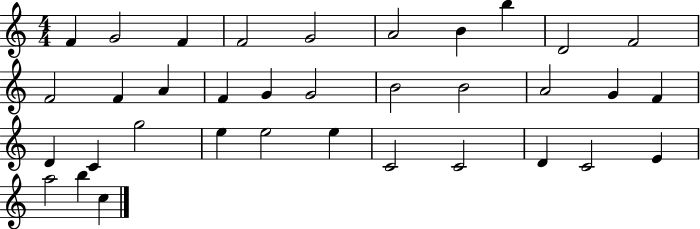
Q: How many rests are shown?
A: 0